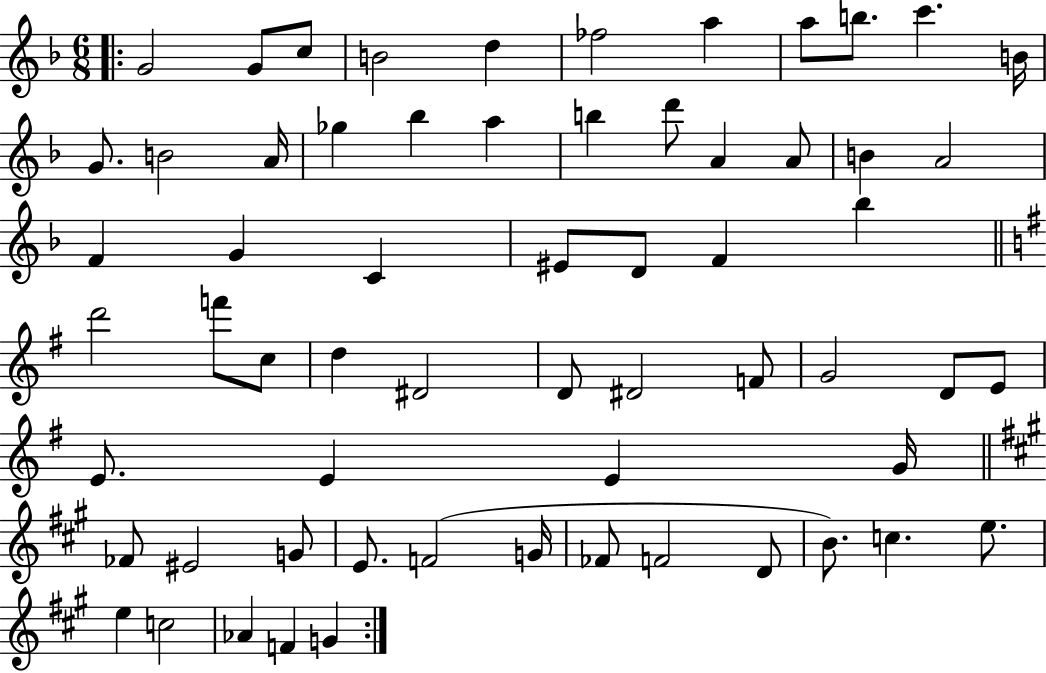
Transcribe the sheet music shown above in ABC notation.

X:1
T:
M:6/8
L:1/8
K:F
|: G4 G c | =B4 d2 | _f4 a2 | a =b3/2 c'3 =B/2 |
G3/2 =B4 A/2 | _g2 b2 a2 | =b2 d' A2 A | =B2 A4 |
F2 G2 C2 | ^E D F2 b2 ||
K:Em
d'4 =f' c | d2 ^D4 | D ^D4 =F | G4 D E |
E3/2 E2 E2 G/2 ||
K:A
_F ^E4 =G | E3/2 (=F4 =G/2 | _F =F4 D | B3/2) =c3 e3/2 |
e2 =c4 | _A2 =F2 =G2 :|